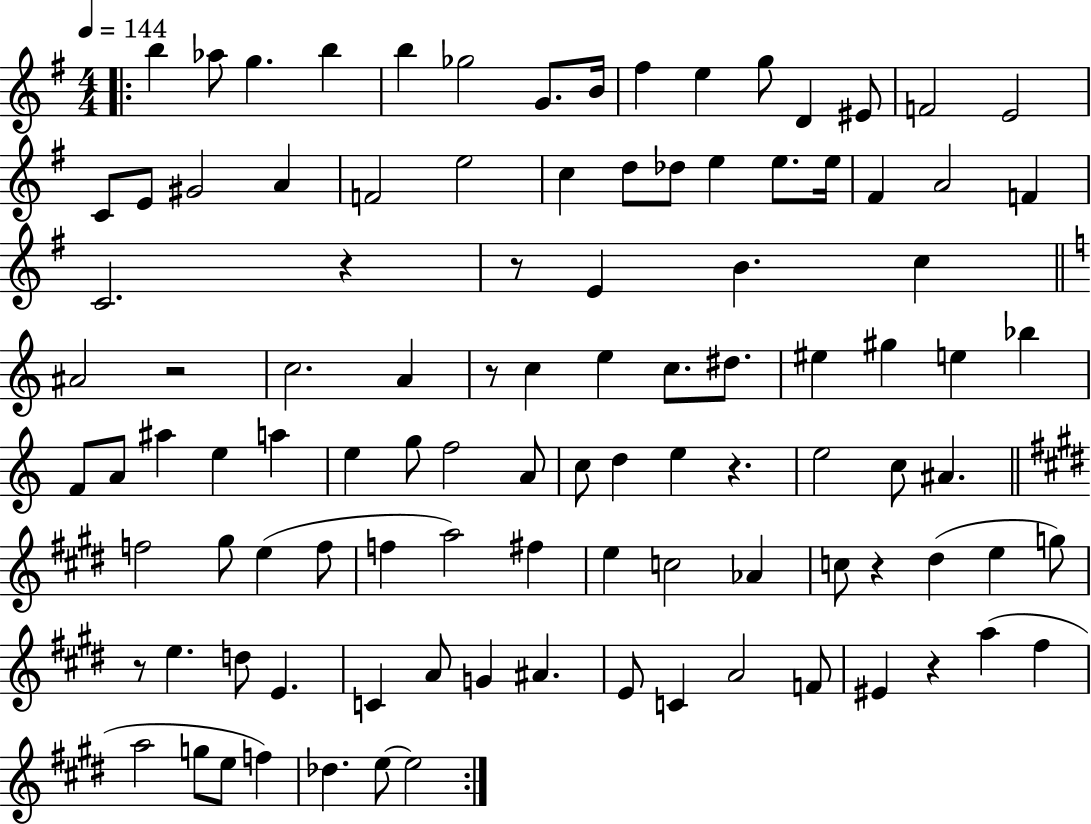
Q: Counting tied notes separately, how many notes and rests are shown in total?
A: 103